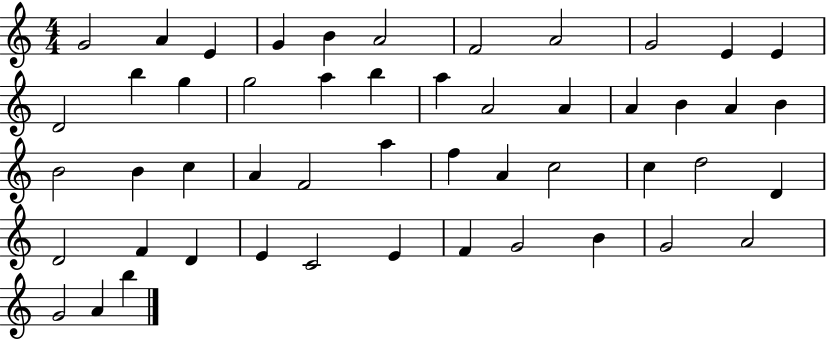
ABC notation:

X:1
T:
M:4/4
L:1/8
K:C
G4 A2 E2 | G2 B2 A4 | F4 A4 | G4 E2 E2 |
D4 b2 g2 | g4 a2 b2 | a2 A4 A2 | A2 B2 A2 B2 |
B4 B2 c2 | A2 F4 a2 | f2 A2 c4 | c2 d4 D2 |
D4 F2 D2 | E2 C4 E2 | F2 G4 B2 | G4 A4 |
G4 A2 b2 |]